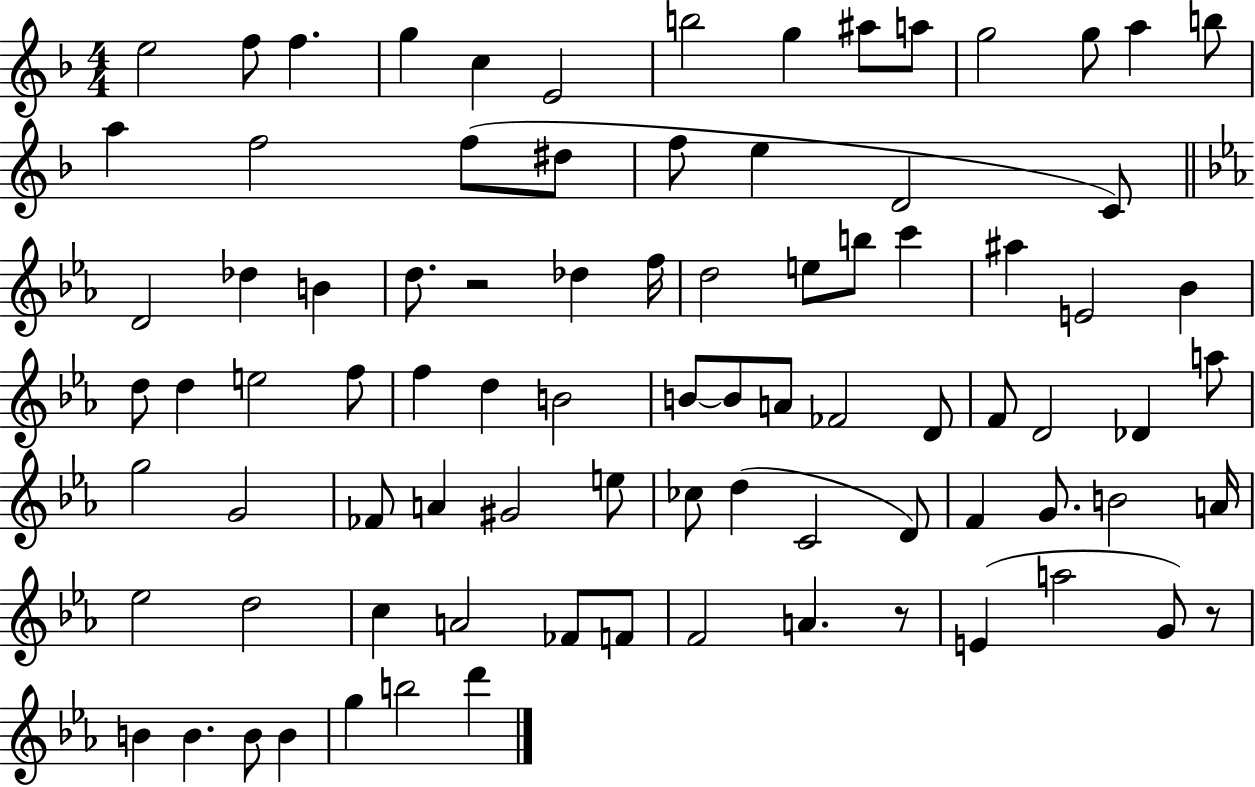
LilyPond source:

{
  \clef treble
  \numericTimeSignature
  \time 4/4
  \key f \major
  e''2 f''8 f''4. | g''4 c''4 e'2 | b''2 g''4 ais''8 a''8 | g''2 g''8 a''4 b''8 | \break a''4 f''2 f''8( dis''8 | f''8 e''4 d'2 c'8) | \bar "||" \break \key c \minor d'2 des''4 b'4 | d''8. r2 des''4 f''16 | d''2 e''8 b''8 c'''4 | ais''4 e'2 bes'4 | \break d''8 d''4 e''2 f''8 | f''4 d''4 b'2 | b'8~ b'8 a'8 fes'2 d'8 | f'8 d'2 des'4 a''8 | \break g''2 g'2 | fes'8 a'4 gis'2 e''8 | ces''8 d''4( c'2 d'8) | f'4 g'8. b'2 a'16 | \break ees''2 d''2 | c''4 a'2 fes'8 f'8 | f'2 a'4. r8 | e'4( a''2 g'8) r8 | \break b'4 b'4. b'8 b'4 | g''4 b''2 d'''4 | \bar "|."
}